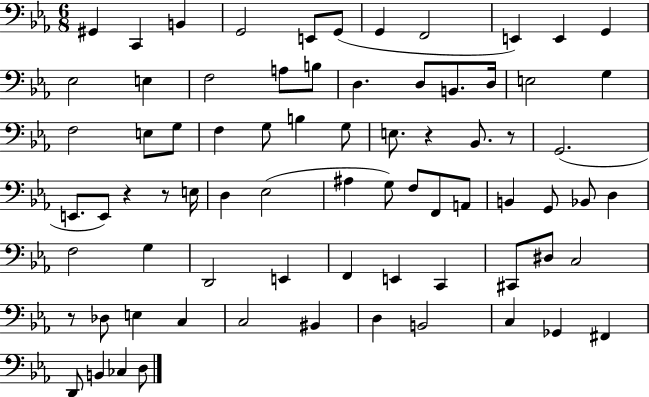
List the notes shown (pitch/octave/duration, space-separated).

G#2/q C2/q B2/q G2/h E2/e G2/e G2/q F2/h E2/q E2/q G2/q Eb3/h E3/q F3/h A3/e B3/e D3/q. D3/e B2/e. D3/s E3/h G3/q F3/h E3/e G3/e F3/q G3/e B3/q G3/e E3/e. R/q Bb2/e. R/e G2/h. E2/e. E2/e R/q R/e E3/s D3/q Eb3/h A#3/q G3/e F3/e F2/e A2/e B2/q G2/e Bb2/e D3/q F3/h G3/q D2/h E2/q F2/q E2/q C2/q C#2/e D#3/e C3/h R/e Db3/e E3/q C3/q C3/h B#2/q D3/q B2/h C3/q Gb2/q F#2/q D2/e B2/q Cb3/q D3/e